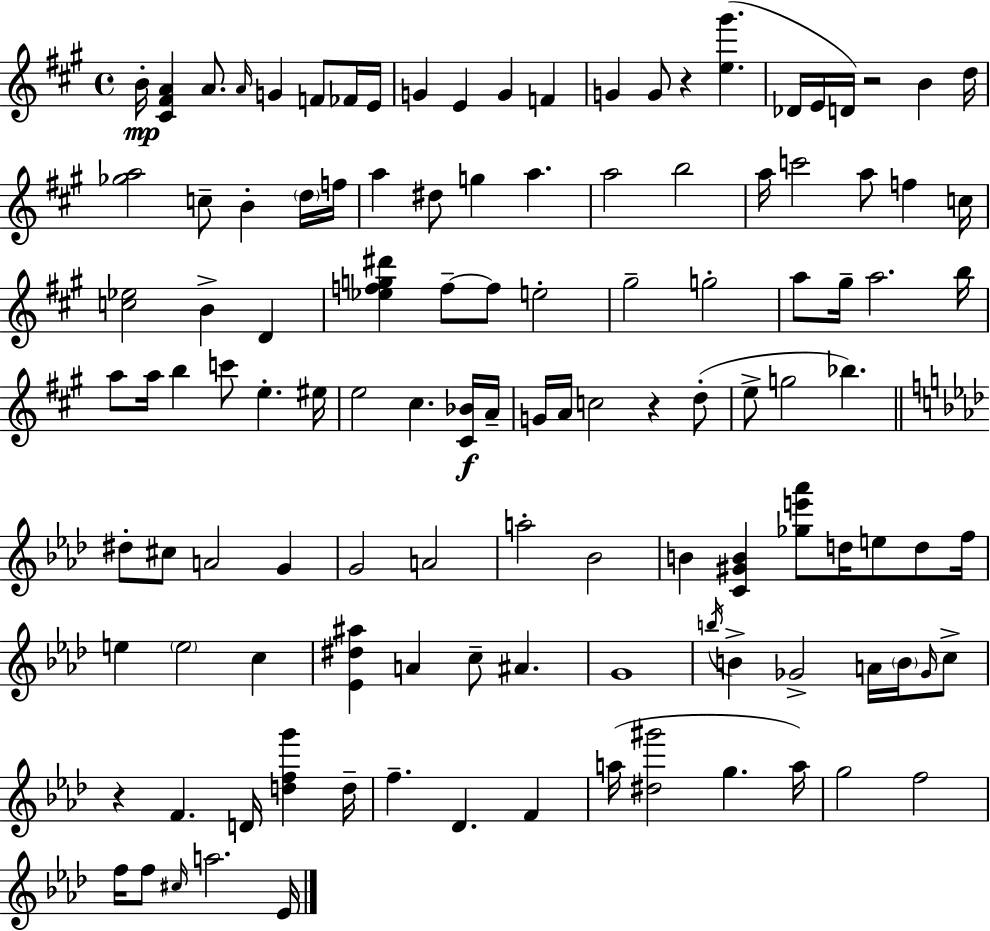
X:1
T:
M:C
L:1/8
K:A
!mp!.B/2 [CFA]2 A3/2 {A/2} =G2 =F _F/2 E/2 | =G2 E2 =G2 =F2 | =G2 =G z2 ([e^g']3 | _D/2 E/2 =D/2) z4 B2 =d/2 |
[_ga]4 !tenuto!=c .B2 d/2 =f/2 | a2 ^d =g2 a3 | a4 b4 | a/2 =c'4 a =f2 =c/2 |
[=c_e]4 !accent!B2 D2 | [_e=f=g^d']2 !tenuto!=f- =f .=e4 | !tenuto!g4 .=g4 | a !tenuto!g/2 a6 b/2 |
a a/2 b2 =c' .e3 ^e/2 | e4 c3 !f![C_B]/2 !tenuto!A/2 | =G/2 A/2 =c4 z2 (.d | !accent!e =g4 _b3) ||
K:Fm
.^d ^c =A4 G2 | G4 =A4 | .=a4 B4 | =B2 [C^G=B]2 [_g=e'a'] =d/2 =e =d f/2 |
=e2 =e4 c2 | [E^d^a]2 =A2 !tenuto!c ^A3 | G8 | {/=b/2} !accent!=B2 !accent!_G4 =A/2 =B/2 {_G/2} !accent!c |
z2 F3 =D/2 [=dfg']2 !tenuto!=d/2 | !tenuto!f3 D3 F2 | (=a/2 [^d^g']4 =g3 =a/2) | g4 f4 |
f/2 f {^c/2} =a6 E/2 |]